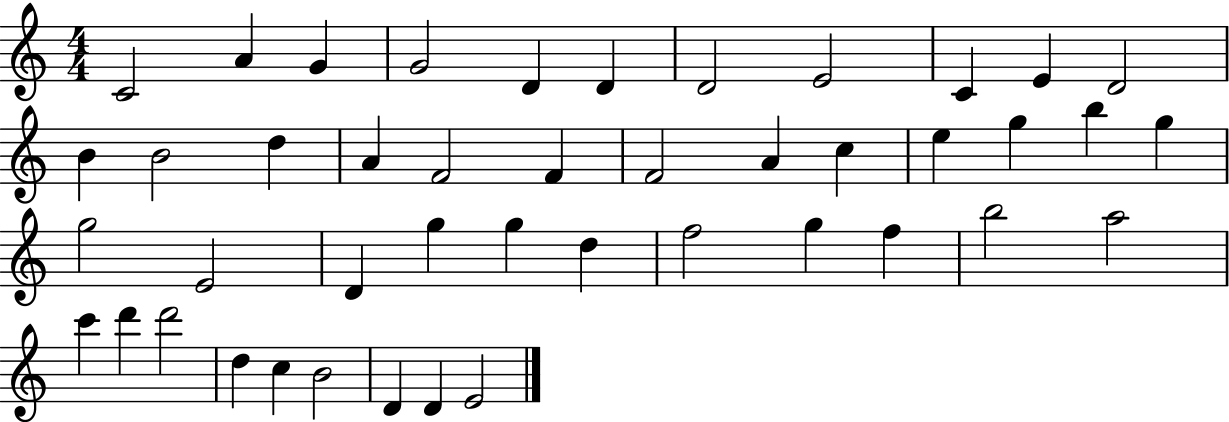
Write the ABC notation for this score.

X:1
T:
M:4/4
L:1/8
K:C
C4 A2 G2 | G4 D2 D2 | D4 E4 | C2 E2 D4 |
B2 B4 d2 | A2 F4 F2 | F4 A2 c2 | e2 g2 b2 g2 |
g4 E4 | D2 g2 g2 d2 | f4 g2 f2 | b4 a4 |
c'2 d'2 d'4 | d2 c2 B4 | D2 D2 E4 |]